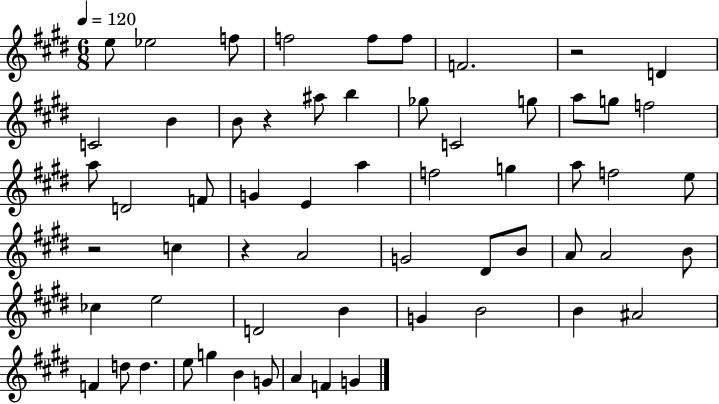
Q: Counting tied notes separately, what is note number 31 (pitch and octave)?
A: C5